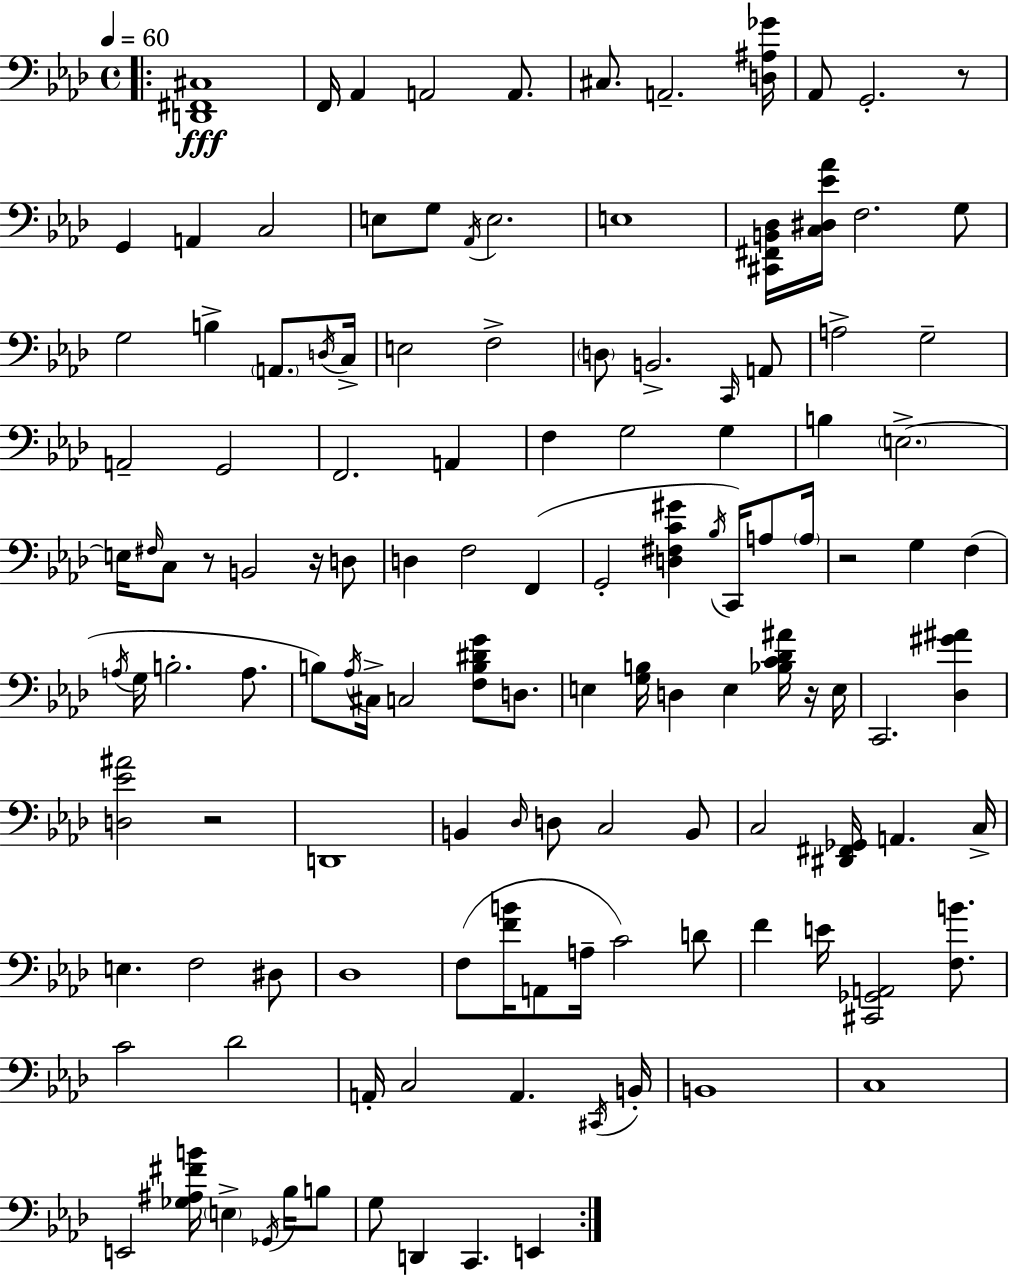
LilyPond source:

{
  \clef bass
  \time 4/4
  \defaultTimeSignature
  \key aes \major
  \tempo 4 = 60
  \repeat volta 2 { \bar ".|:" <d, fis, cis>1\fff | f,16 aes,4 a,2 a,8. | cis8. a,2.-- <d ais ges'>16 | aes,8 g,2.-. r8 | \break g,4 a,4 c2 | e8 g8 \acciaccatura { aes,16 } e2. | e1 | <cis, fis, b, des>16 <c dis ees' aes'>16 f2. g8 | \break g2 b4-> \parenthesize a,8. \acciaccatura { d16 } c16-> | e2 f2-> | \parenthesize d8 b,2.-> \grace { c,16 } a,8 | a2-> g2-- | \break a,2-- g,2 | f,2. a,4 | f4 g2 g4 | b4 \parenthesize e2.->~ | \break e16 \grace { fis16 } c8 r8 b,2 r16 d8 | d4 f2 f,4( | g,2-. <d fis c' gis'>4 \acciaccatura { bes16 } c,16) a8 \parenthesize a16 | r2 g4 f4( | \break \acciaccatura { a16 } g16 b2.-. a8. | b8) \acciaccatura { aes16 } cis16-> c2 <f b dis' g'>8 d8. | e4 <g b>16 d4 e4 <bes c' des' ais'>16 r16 e16 | c,2. <des gis' ais'>4 | \break <d ees' ais'>2 r2 | d,1 | b,4 \grace { des16 } d8 c2 b,8 | c2 <dis, fis, ges,>16 a,4. c16-> | \break e4. f2 dis8 | des1 | f8( <f' b'>16 a,8 a16-- c'2) d'8 | f'4 e'16 <cis, ges, a,>2 <f b'>8. | \break c'2 des'2 | a,16-. c2 a,4. \acciaccatura { cis,16 } b,16-. | b,1 | c1 | \break e,2 <ges ais fis' b'>16 \parenthesize e4-> \acciaccatura { ges,16 } bes16 b8 | g8 d,4 c,4. e,4 | }
}